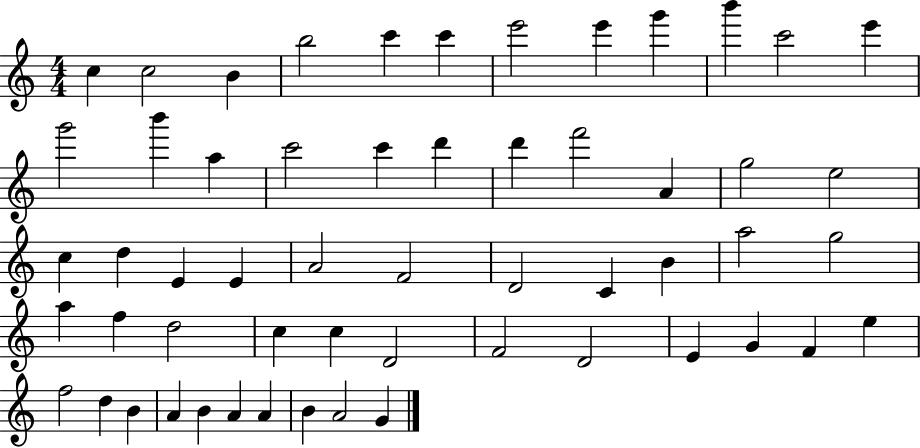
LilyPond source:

{
  \clef treble
  \numericTimeSignature
  \time 4/4
  \key c \major
  c''4 c''2 b'4 | b''2 c'''4 c'''4 | e'''2 e'''4 g'''4 | b'''4 c'''2 e'''4 | \break g'''2 b'''4 a''4 | c'''2 c'''4 d'''4 | d'''4 f'''2 a'4 | g''2 e''2 | \break c''4 d''4 e'4 e'4 | a'2 f'2 | d'2 c'4 b'4 | a''2 g''2 | \break a''4 f''4 d''2 | c''4 c''4 d'2 | f'2 d'2 | e'4 g'4 f'4 e''4 | \break f''2 d''4 b'4 | a'4 b'4 a'4 a'4 | b'4 a'2 g'4 | \bar "|."
}